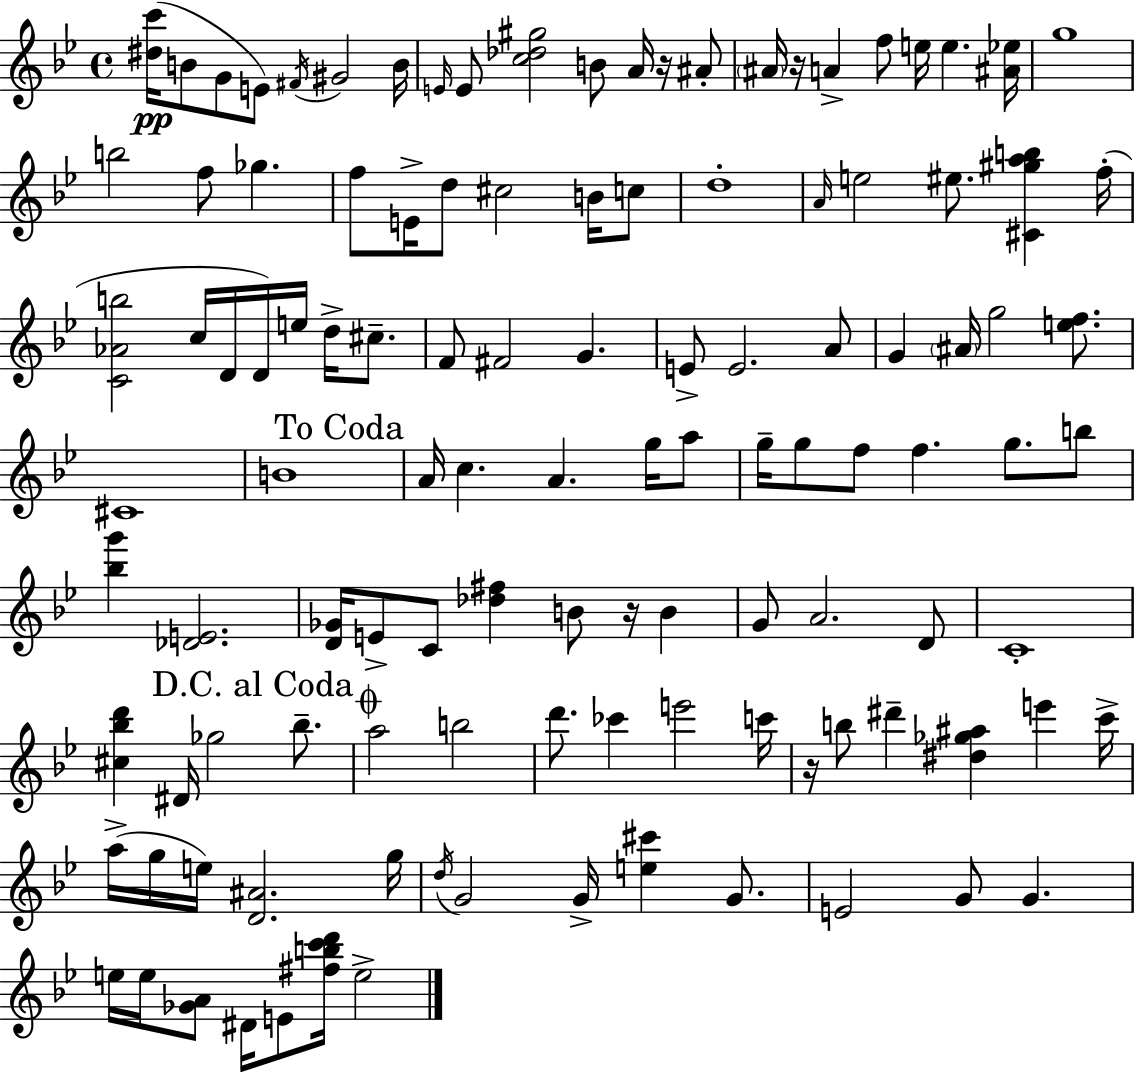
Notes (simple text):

[D#5,C6]/s B4/e G4/e E4/e {F#4/s} G#4/h B4/s {E4/s} E4/e [C5,Db5,G#5]/h B4/e A4/s R/s A#4/e A#4/s R/s A4/q F5/e E5/s E5/q. [A#4,Eb5]/s G5/w B5/h F5/e Gb5/q. F5/e E4/s D5/e C#5/h B4/s C5/e D5/w {A4/s} E5/h E#5/e. [C#4,G#5,A5,B5]/q F5/s [C4,Ab4,B5]/h C5/s D4/s D4/s E5/s D5/s C#5/e. F4/e F#4/h G4/q. E4/e E4/h. A4/e G4/q A#4/s G5/h [E5,F5]/e. C#4/w B4/w A4/s C5/q. A4/q. G5/s A5/e G5/s G5/e F5/e F5/q. G5/e. B5/e [Bb5,G6]/q [Db4,E4]/h. [D4,Gb4]/s E4/e C4/e [Db5,F#5]/q B4/e R/s B4/q G4/e A4/h. D4/e C4/w [C#5,Bb5,D6]/q D#4/s Gb5/h Bb5/e. A5/h B5/h D6/e. Cb6/q E6/h C6/s R/s B5/e D#6/q [D#5,Gb5,A#5]/q E6/q C6/s A5/s G5/s E5/s [D4,A#4]/h. G5/s {D5/s} G4/h G4/s [E5,C#6]/q G4/e. E4/h G4/e G4/q. E5/s E5/s [Gb4,A4]/e D#4/s E4/e [F#5,B5,C6,D6]/s E5/h